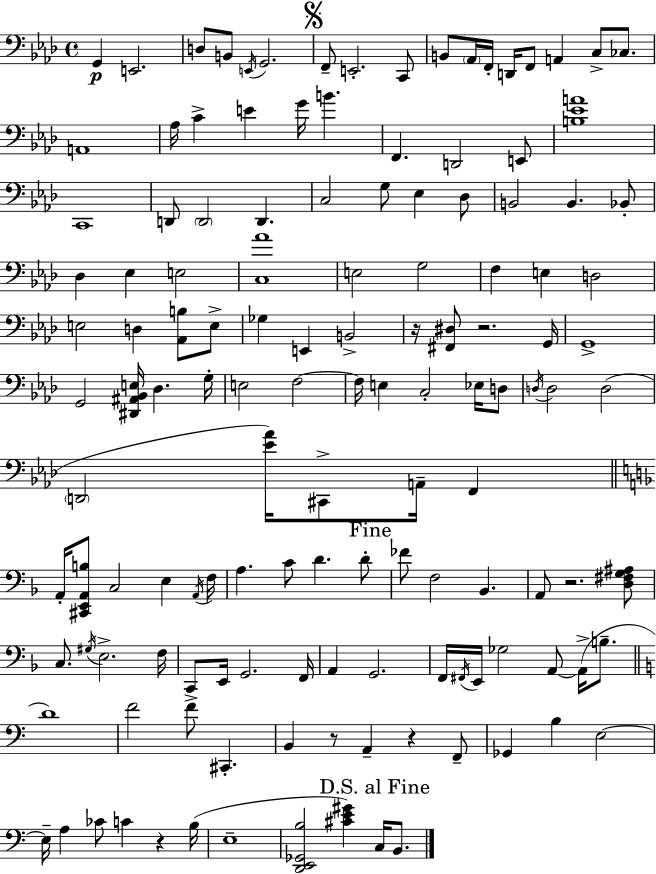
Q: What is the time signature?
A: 4/4